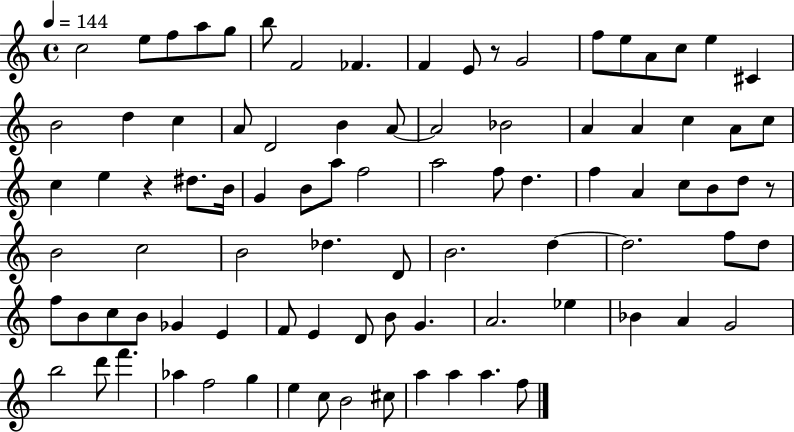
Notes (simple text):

C5/h E5/e F5/e A5/e G5/e B5/e F4/h Fb4/q. F4/q E4/e R/e G4/h F5/e E5/e A4/e C5/e E5/q C#4/q B4/h D5/q C5/q A4/e D4/h B4/q A4/e A4/h Bb4/h A4/q A4/q C5/q A4/e C5/e C5/q E5/q R/q D#5/e. B4/s G4/q B4/e A5/e F5/h A5/h F5/e D5/q. F5/q A4/q C5/e B4/e D5/e R/e B4/h C5/h B4/h Db5/q. D4/e B4/h. D5/q D5/h. F5/e D5/e F5/e B4/e C5/e B4/e Gb4/q E4/q F4/e E4/q D4/e B4/e G4/q. A4/h. Eb5/q Bb4/q A4/q G4/h B5/h D6/e F6/q. Ab5/q F5/h G5/q E5/q C5/e B4/h C#5/e A5/q A5/q A5/q. F5/e